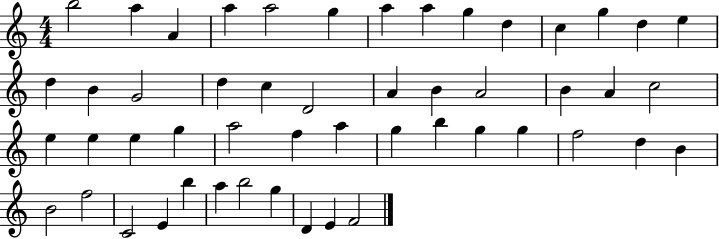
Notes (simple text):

B5/h A5/q A4/q A5/q A5/h G5/q A5/q A5/q G5/q D5/q C5/q G5/q D5/q E5/q D5/q B4/q G4/h D5/q C5/q D4/h A4/q B4/q A4/h B4/q A4/q C5/h E5/q E5/q E5/q G5/q A5/h F5/q A5/q G5/q B5/q G5/q G5/q F5/h D5/q B4/q B4/h F5/h C4/h E4/q B5/q A5/q B5/h G5/q D4/q E4/q F4/h